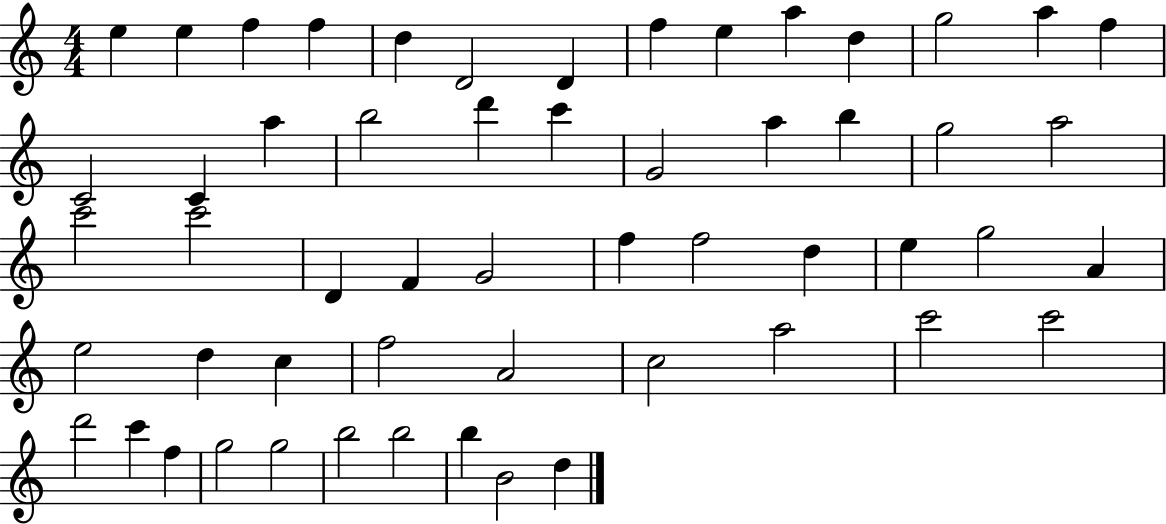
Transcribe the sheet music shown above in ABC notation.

X:1
T:
M:4/4
L:1/8
K:C
e2 e2 f2 f2 | d2 D4 D2 | f2 e2 a2 d2 | g4 a2 f2 |
C4 C2 a2 | b4 d'2 c'2 | G4 a2 b2 | g4 a4 |
c'4 c'4 | D2 F2 G4 | f2 f4 d2 | e2 g4 A2 |
e4 d2 c2 | f4 A4 | c4 a4 | c'4 c'4 |
d'4 c'2 f2 | g4 g4 | b4 b4 | b2 B4 d2 |]